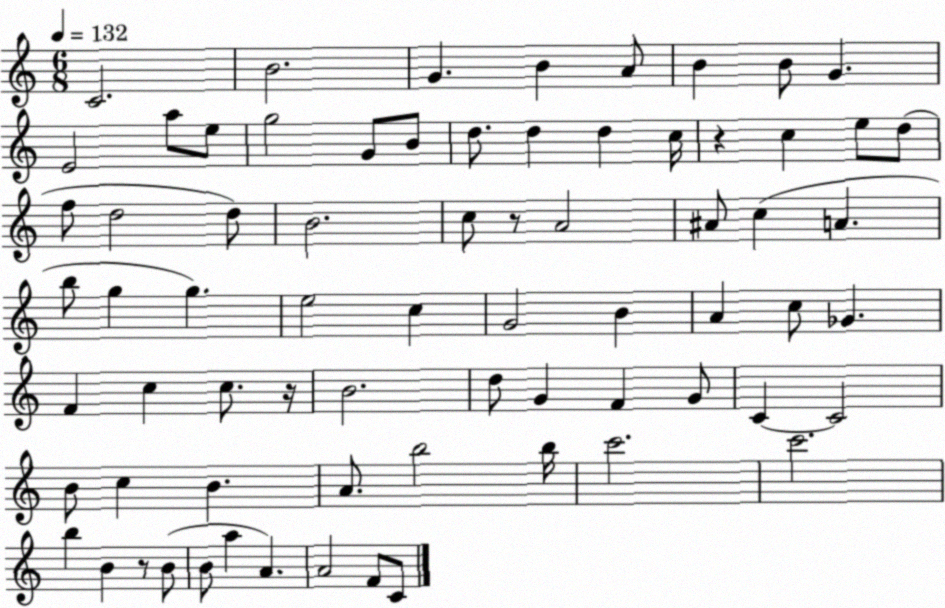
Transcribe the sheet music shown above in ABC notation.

X:1
T:
M:6/8
L:1/8
Q:1/4=132
K:C
C6 | B6 | G3 B2 A | B2 B G3 |
E4 a e | g4 G B | d3/2 d2 d2 c/2 | z2 c2 e (d |
f d4 d) | B6 | c z A4 | ^A (c2 =A3 |
b g2 g3) | e4 c2 | G4 B2 | A2 c _G3 |
F2 c2 c3/2 z/2 | B6 | d G2 F2 G | C2- C4 |
B c2 B3 | A3/2 b4 b/2 | c'6 | c'6 |
b2 B2 z (B | B a2 A3) | A4 F C |]